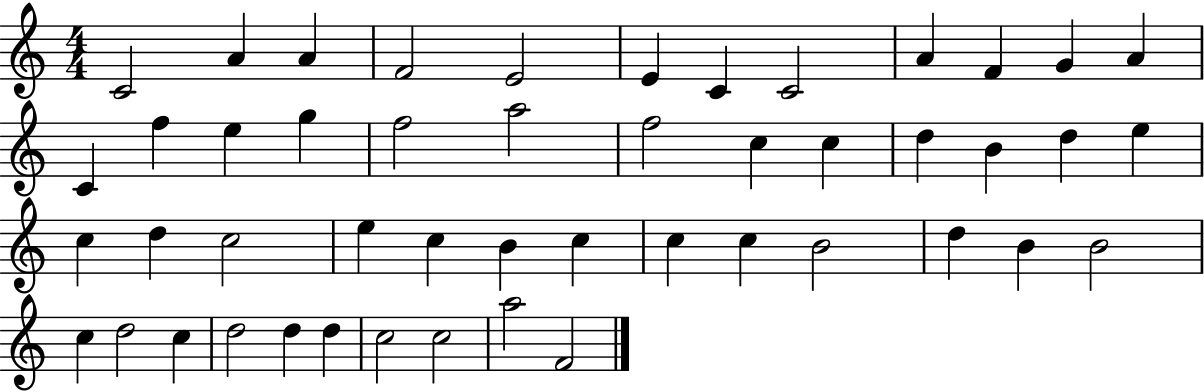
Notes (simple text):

C4/h A4/q A4/q F4/h E4/h E4/q C4/q C4/h A4/q F4/q G4/q A4/q C4/q F5/q E5/q G5/q F5/h A5/h F5/h C5/q C5/q D5/q B4/q D5/q E5/q C5/q D5/q C5/h E5/q C5/q B4/q C5/q C5/q C5/q B4/h D5/q B4/q B4/h C5/q D5/h C5/q D5/h D5/q D5/q C5/h C5/h A5/h F4/h